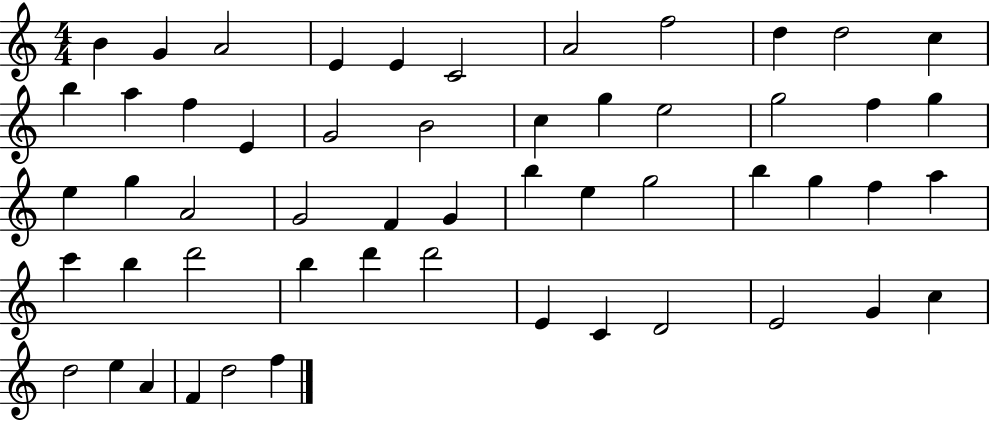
X:1
T:
M:4/4
L:1/8
K:C
B2 G2 A4 | E2 E2 C4 | A4 f4 | d2 d4 c2 |
b2 a2 f2 E2 | G4 B4 | c2 g2 e4 | g4 f2 g2 |
e2 g2 A4 | G4 F2 G2 | b2 e2 g4 | b2 g2 f2 a2 |
c'2 b2 d'4 | b2 d'2 d'4 | E2 C2 D4 | E4 G2 c2 |
d4 e2 A2 | F2 d4 f2 |]